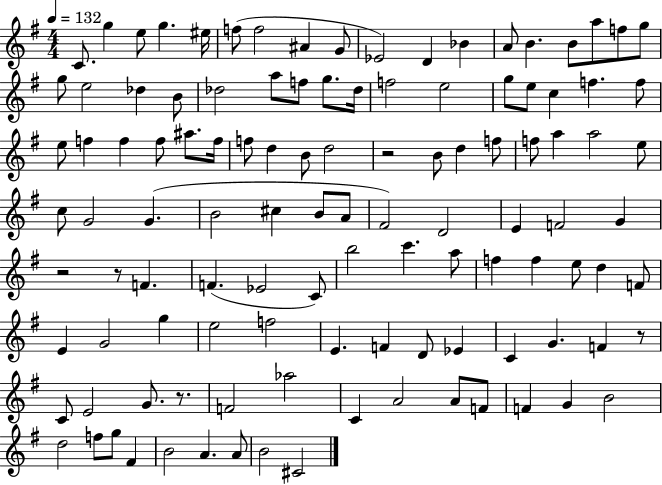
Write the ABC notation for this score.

X:1
T:
M:4/4
L:1/8
Q:1/4=132
K:G
C3/2 g2 e g3 ^e/2 | (=f =f4 ^A2 G | _E4) D2 _B2 | A B3 B a =f g |
g e4 _d2 B | _d4 a =f g3/2 _d/2 | =f4 e4 | g e c2 =f3 =f |
e =f2 =f2 =f ^a3/2 =f/2 | =f d2 B d4 | z4 B d2 =f | =f a2 a4 e |
c G4 (G3 | B4 ^c2 B A | F4) D4 | E2 =F4 G2 |
z4 z =F3 | (=F3 _E4 C) | b4 c'3 a | =f2 =f2 e d2 =F |
E2 G4 g2 | e4 =f4 | E3 =F2 D _E2 | C2 G3 =F2 z |
C E4 G3/2 z3/2 | =F4 _a4 | C2 A4 A =F | =F2 G2 B4 |
d4 =f g ^F2 | B4 A3 A | B4 ^C4 |]